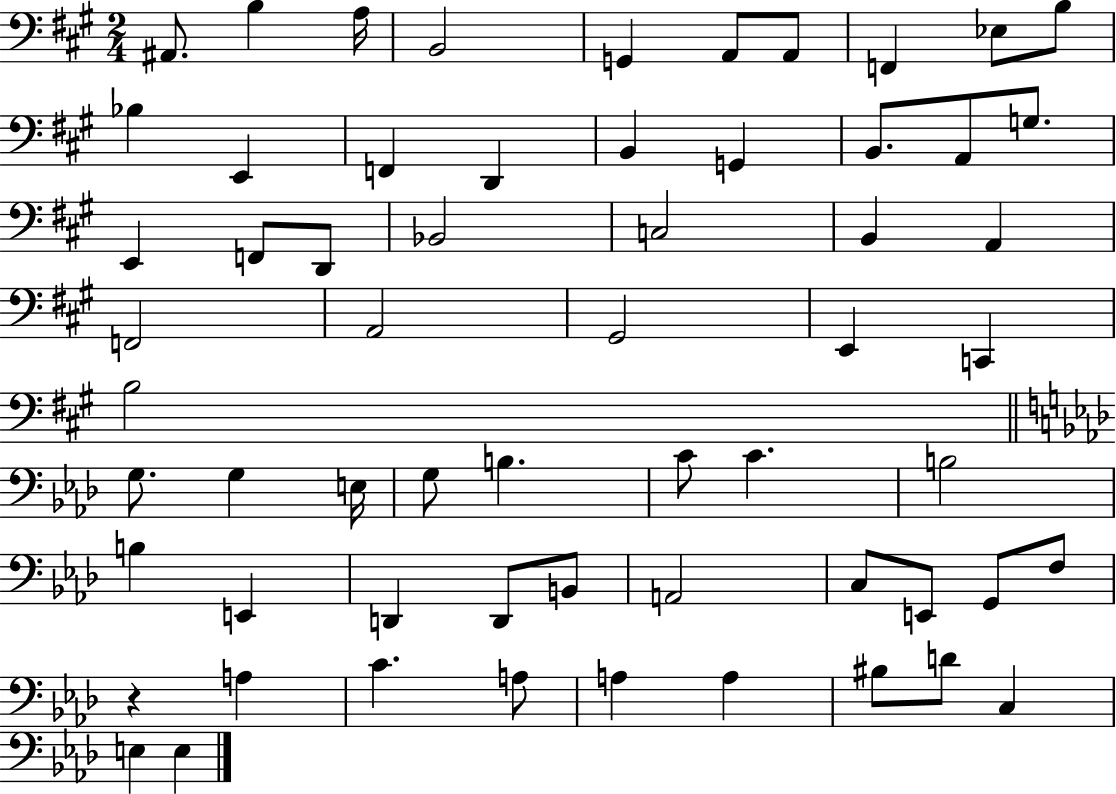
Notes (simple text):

A#2/e. B3/q A3/s B2/h G2/q A2/e A2/e F2/q Eb3/e B3/e Bb3/q E2/q F2/q D2/q B2/q G2/q B2/e. A2/e G3/e. E2/q F2/e D2/e Bb2/h C3/h B2/q A2/q F2/h A2/h G#2/h E2/q C2/q B3/h G3/e. G3/q E3/s G3/e B3/q. C4/e C4/q. B3/h B3/q E2/q D2/q D2/e B2/e A2/h C3/e E2/e G2/e F3/e R/q A3/q C4/q. A3/e A3/q A3/q B#3/e D4/e C3/q E3/q E3/q